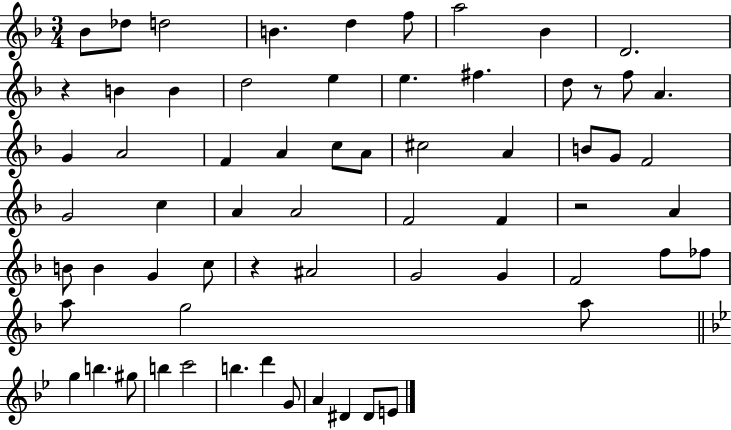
{
  \clef treble
  \numericTimeSignature
  \time 3/4
  \key f \major
  bes'8 des''8 d''2 | b'4. d''4 f''8 | a''2 bes'4 | d'2. | \break r4 b'4 b'4 | d''2 e''4 | e''4. fis''4. | d''8 r8 f''8 a'4. | \break g'4 a'2 | f'4 a'4 c''8 a'8 | cis''2 a'4 | b'8 g'8 f'2 | \break g'2 c''4 | a'4 a'2 | f'2 f'4 | r2 a'4 | \break b'8 b'4 g'4 c''8 | r4 ais'2 | g'2 g'4 | f'2 f''8 fes''8 | \break a''8 g''2 a''8 | \bar "||" \break \key bes \major g''4 b''4. gis''8 | b''4 c'''2 | b''4. d'''4 g'8 | a'4 dis'4 dis'8 e'8 | \break \bar "|."
}